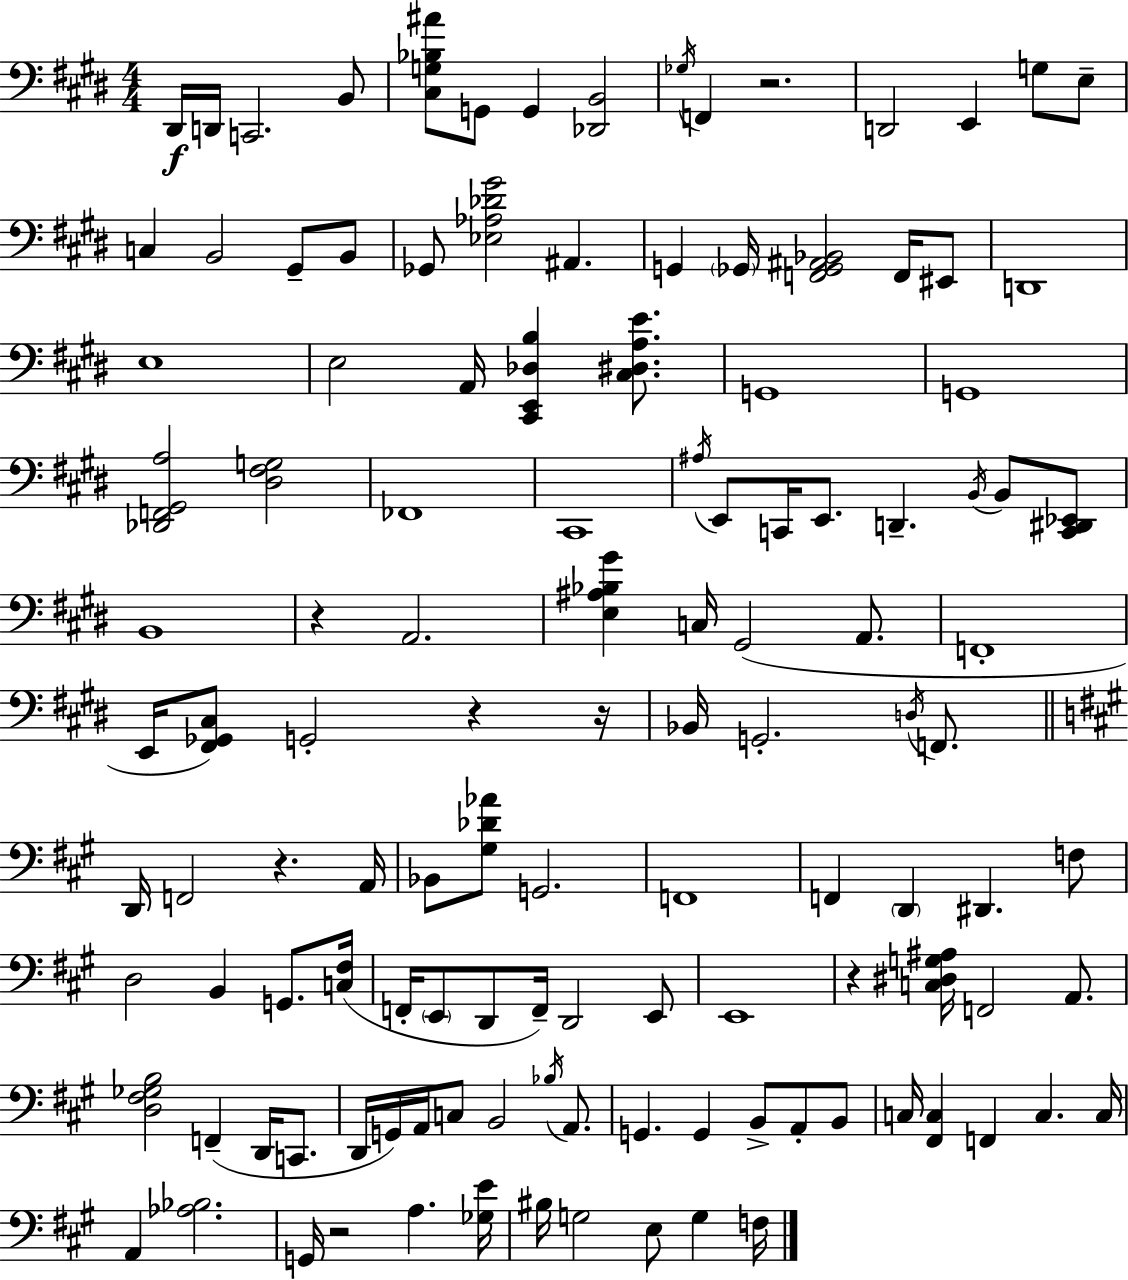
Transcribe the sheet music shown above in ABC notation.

X:1
T:
M:4/4
L:1/8
K:E clef=bass
!f!D,,/2 =D,,/2 =C,,6 B,, | [C,=G,_B,^A] =G,, =G,,2 [_D,,=B,,]4 | {/_G,/2} =F,,2 z6 | =D,,4 E,,2 =G, !tenuto!E, |
=C,2 B,,4 !tenuto!G,, B,, | _G,, [_E,_A,_D^G]4 ^A,,3 | =G,,2 _G,,/2 [=F,,_G,,^A,,_B,,]4 =F,,/2 ^E,, | =D,,8 |
E,8 | E,4 A,,/2 [C,,E,,_D,B,]2 [C,^D,A,E]3/2 | =G,,8 | =G,,8 |
[_D,,=F,,G,,A,]4 [^D,^F,=G,]4 | _F,,8 | C,,8 | {/^A,/2} E,, =C,,/2 E,,3/2 !tenuto!=D,,3 {/B,,/2} B,, [=C,,^D,,_E,,] |
B,,8 | z2 A,,6 | [E,^A,_B,G]2 =C,/2 (G,,4 =A,,3/2 | .=F,,8 |
E,,/2 [F,,_G,,C,]) .=G,,4 z2 z/2 | _B,,/2 .=G,,6 {/=D,/2} =F,,3/2 ||
K:A clef=bass
D,,/2 =F,,4 z3 A,,/2 | _B,, [G,_D_A] =G,,6 | =F,,8 | =F,,2 D,,2 ^D,,3 =F, |
D,4 B,,2 =G,,3/2 ([=C,F,]/2 | .=F,,/2 E,, D,, !tenuto!=F,,/2) D,,4 E,, | E,,8 | z2 [=C,^D,=G,^A,]/2 =F,,4 =A,,3/2 |
[D,F,_G,B,]4 (!tenuto!=F,,2 D,,/2 =C,,3/2 | D,,/2 =G,,/2) A,,/2 =C, B,,4 {/_B,/2} A,,3/2 | =G,,3 =G,,2 !accent!B,, .A,, B,, | =C,/2 [F,,=C,]2 =F,,2 =C,3 =C,/2 |
A,,2 [_A,_B,]6 | =G,,/2 z4 A,3 [_G,E]/2 | ^B,/2 =G,4 E, =G,2 =F,/2 |]